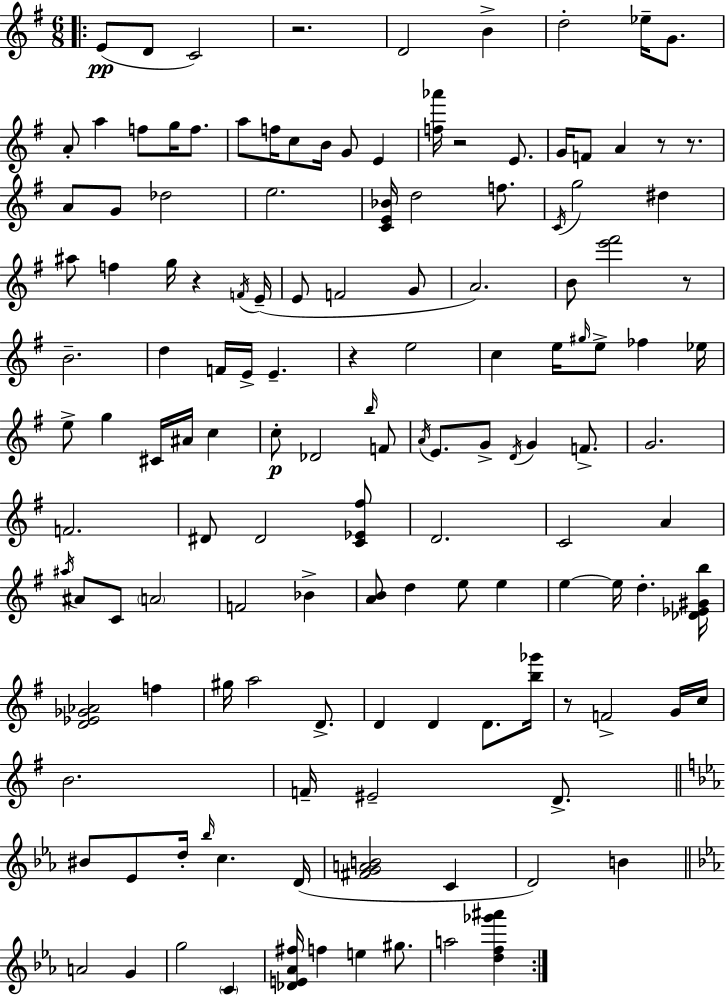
E4/e D4/e C4/h R/h. D4/h B4/q D5/h Eb5/s G4/e. A4/e A5/q F5/e G5/s F5/e. A5/e F5/s C5/e B4/s G4/e E4/q [F5,Ab6]/s R/h E4/e. G4/s F4/e A4/q R/e R/e. A4/e G4/e Db5/h E5/h. [C4,E4,Bb4]/s D5/h F5/e. {C4/s} G5/h D#5/q A#5/e F5/q G5/s R/q {F4/s} E4/s E4/e F4/h G4/e A4/h. B4/e [E6,F#6]/h R/e B4/h. D5/q F4/s E4/s E4/q. R/q E5/h C5/q E5/s {G#5/s} E5/e Fb5/q Eb5/s E5/e G5/q C#4/s A#4/s C5/q C5/e Db4/h {B5/s} F4/e {A4/s} E4/e. G4/e {D4/s} G4/q F4/e. G4/h. F4/h. D#4/e D#4/h [C4,Eb4,F#5]/e D4/h. C4/h A4/q {A#5/s} A#4/e C4/e A4/h F4/h Bb4/q [A4,B4]/e D5/q E5/e E5/q E5/q E5/s D5/q. [Db4,Eb4,G#4,B5]/s [D4,Eb4,Gb4,Ab4]/h F5/q G#5/s A5/h D4/e. D4/q D4/q D4/e. [B5,Gb6]/s R/e F4/h G4/s C5/s B4/h. F4/s E#4/h D4/e. B#4/e Eb4/e D5/s {Bb5/s} C5/q. D4/s [F#4,G4,A4,B4]/h C4/q D4/h B4/q A4/h G4/q G5/h C4/q [Db4,E4,Ab4,F#5]/s F5/q E5/q G#5/e. A5/h [D5,F5,Gb6,A#6]/q